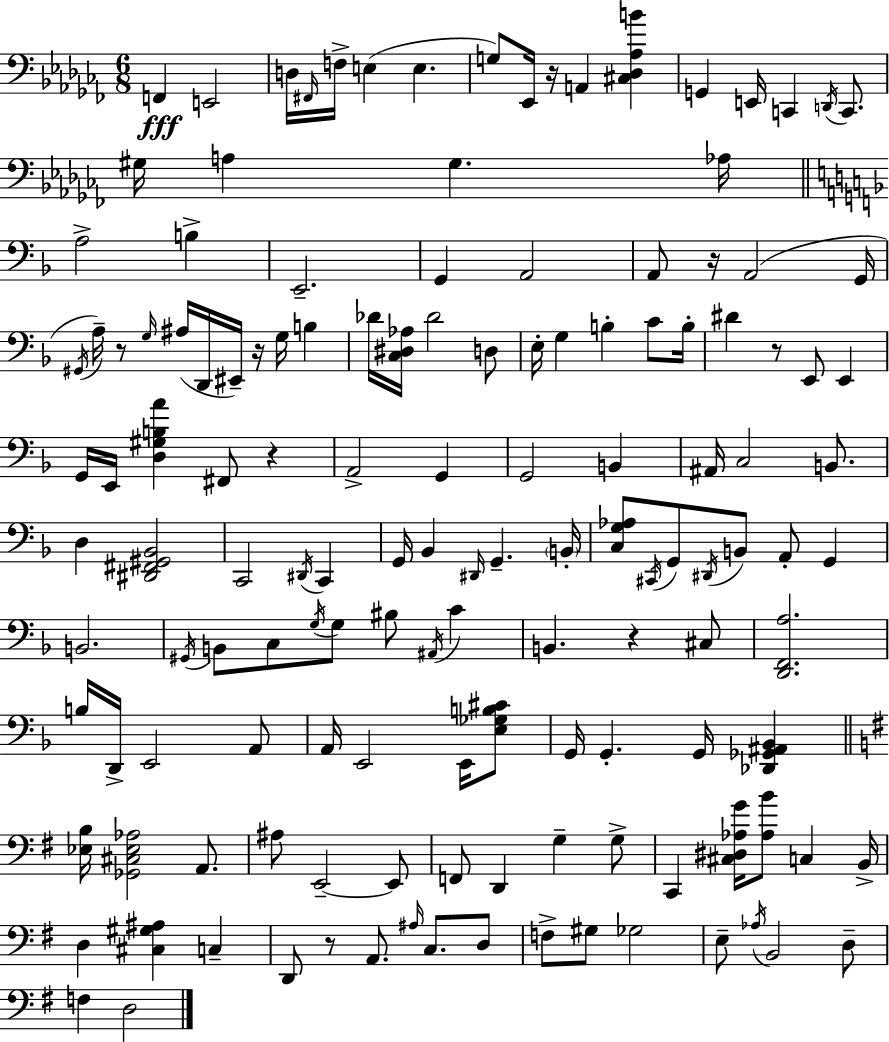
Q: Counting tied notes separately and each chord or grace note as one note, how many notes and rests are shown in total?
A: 140